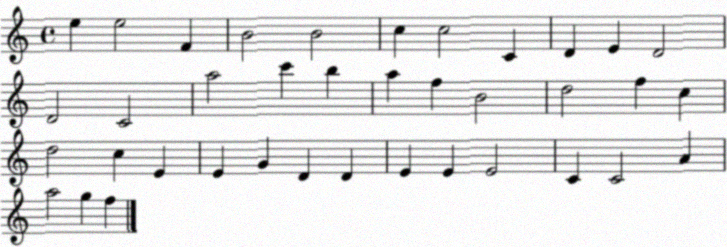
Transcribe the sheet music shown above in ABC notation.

X:1
T:
M:C
L:1/8
K:C
e2 e4 F2 | B4 B4 | c2 c4 C2 | D2 E2 D4 |
D4 C4 | a4 c'2 b2 | a2 f2 B4 | d4 f2 c2 |
d4 c2 E2 | E2 G2 D2 D2 | E2 E2 E4 | C2 C4 A2 |
a4 g2 f2 |]